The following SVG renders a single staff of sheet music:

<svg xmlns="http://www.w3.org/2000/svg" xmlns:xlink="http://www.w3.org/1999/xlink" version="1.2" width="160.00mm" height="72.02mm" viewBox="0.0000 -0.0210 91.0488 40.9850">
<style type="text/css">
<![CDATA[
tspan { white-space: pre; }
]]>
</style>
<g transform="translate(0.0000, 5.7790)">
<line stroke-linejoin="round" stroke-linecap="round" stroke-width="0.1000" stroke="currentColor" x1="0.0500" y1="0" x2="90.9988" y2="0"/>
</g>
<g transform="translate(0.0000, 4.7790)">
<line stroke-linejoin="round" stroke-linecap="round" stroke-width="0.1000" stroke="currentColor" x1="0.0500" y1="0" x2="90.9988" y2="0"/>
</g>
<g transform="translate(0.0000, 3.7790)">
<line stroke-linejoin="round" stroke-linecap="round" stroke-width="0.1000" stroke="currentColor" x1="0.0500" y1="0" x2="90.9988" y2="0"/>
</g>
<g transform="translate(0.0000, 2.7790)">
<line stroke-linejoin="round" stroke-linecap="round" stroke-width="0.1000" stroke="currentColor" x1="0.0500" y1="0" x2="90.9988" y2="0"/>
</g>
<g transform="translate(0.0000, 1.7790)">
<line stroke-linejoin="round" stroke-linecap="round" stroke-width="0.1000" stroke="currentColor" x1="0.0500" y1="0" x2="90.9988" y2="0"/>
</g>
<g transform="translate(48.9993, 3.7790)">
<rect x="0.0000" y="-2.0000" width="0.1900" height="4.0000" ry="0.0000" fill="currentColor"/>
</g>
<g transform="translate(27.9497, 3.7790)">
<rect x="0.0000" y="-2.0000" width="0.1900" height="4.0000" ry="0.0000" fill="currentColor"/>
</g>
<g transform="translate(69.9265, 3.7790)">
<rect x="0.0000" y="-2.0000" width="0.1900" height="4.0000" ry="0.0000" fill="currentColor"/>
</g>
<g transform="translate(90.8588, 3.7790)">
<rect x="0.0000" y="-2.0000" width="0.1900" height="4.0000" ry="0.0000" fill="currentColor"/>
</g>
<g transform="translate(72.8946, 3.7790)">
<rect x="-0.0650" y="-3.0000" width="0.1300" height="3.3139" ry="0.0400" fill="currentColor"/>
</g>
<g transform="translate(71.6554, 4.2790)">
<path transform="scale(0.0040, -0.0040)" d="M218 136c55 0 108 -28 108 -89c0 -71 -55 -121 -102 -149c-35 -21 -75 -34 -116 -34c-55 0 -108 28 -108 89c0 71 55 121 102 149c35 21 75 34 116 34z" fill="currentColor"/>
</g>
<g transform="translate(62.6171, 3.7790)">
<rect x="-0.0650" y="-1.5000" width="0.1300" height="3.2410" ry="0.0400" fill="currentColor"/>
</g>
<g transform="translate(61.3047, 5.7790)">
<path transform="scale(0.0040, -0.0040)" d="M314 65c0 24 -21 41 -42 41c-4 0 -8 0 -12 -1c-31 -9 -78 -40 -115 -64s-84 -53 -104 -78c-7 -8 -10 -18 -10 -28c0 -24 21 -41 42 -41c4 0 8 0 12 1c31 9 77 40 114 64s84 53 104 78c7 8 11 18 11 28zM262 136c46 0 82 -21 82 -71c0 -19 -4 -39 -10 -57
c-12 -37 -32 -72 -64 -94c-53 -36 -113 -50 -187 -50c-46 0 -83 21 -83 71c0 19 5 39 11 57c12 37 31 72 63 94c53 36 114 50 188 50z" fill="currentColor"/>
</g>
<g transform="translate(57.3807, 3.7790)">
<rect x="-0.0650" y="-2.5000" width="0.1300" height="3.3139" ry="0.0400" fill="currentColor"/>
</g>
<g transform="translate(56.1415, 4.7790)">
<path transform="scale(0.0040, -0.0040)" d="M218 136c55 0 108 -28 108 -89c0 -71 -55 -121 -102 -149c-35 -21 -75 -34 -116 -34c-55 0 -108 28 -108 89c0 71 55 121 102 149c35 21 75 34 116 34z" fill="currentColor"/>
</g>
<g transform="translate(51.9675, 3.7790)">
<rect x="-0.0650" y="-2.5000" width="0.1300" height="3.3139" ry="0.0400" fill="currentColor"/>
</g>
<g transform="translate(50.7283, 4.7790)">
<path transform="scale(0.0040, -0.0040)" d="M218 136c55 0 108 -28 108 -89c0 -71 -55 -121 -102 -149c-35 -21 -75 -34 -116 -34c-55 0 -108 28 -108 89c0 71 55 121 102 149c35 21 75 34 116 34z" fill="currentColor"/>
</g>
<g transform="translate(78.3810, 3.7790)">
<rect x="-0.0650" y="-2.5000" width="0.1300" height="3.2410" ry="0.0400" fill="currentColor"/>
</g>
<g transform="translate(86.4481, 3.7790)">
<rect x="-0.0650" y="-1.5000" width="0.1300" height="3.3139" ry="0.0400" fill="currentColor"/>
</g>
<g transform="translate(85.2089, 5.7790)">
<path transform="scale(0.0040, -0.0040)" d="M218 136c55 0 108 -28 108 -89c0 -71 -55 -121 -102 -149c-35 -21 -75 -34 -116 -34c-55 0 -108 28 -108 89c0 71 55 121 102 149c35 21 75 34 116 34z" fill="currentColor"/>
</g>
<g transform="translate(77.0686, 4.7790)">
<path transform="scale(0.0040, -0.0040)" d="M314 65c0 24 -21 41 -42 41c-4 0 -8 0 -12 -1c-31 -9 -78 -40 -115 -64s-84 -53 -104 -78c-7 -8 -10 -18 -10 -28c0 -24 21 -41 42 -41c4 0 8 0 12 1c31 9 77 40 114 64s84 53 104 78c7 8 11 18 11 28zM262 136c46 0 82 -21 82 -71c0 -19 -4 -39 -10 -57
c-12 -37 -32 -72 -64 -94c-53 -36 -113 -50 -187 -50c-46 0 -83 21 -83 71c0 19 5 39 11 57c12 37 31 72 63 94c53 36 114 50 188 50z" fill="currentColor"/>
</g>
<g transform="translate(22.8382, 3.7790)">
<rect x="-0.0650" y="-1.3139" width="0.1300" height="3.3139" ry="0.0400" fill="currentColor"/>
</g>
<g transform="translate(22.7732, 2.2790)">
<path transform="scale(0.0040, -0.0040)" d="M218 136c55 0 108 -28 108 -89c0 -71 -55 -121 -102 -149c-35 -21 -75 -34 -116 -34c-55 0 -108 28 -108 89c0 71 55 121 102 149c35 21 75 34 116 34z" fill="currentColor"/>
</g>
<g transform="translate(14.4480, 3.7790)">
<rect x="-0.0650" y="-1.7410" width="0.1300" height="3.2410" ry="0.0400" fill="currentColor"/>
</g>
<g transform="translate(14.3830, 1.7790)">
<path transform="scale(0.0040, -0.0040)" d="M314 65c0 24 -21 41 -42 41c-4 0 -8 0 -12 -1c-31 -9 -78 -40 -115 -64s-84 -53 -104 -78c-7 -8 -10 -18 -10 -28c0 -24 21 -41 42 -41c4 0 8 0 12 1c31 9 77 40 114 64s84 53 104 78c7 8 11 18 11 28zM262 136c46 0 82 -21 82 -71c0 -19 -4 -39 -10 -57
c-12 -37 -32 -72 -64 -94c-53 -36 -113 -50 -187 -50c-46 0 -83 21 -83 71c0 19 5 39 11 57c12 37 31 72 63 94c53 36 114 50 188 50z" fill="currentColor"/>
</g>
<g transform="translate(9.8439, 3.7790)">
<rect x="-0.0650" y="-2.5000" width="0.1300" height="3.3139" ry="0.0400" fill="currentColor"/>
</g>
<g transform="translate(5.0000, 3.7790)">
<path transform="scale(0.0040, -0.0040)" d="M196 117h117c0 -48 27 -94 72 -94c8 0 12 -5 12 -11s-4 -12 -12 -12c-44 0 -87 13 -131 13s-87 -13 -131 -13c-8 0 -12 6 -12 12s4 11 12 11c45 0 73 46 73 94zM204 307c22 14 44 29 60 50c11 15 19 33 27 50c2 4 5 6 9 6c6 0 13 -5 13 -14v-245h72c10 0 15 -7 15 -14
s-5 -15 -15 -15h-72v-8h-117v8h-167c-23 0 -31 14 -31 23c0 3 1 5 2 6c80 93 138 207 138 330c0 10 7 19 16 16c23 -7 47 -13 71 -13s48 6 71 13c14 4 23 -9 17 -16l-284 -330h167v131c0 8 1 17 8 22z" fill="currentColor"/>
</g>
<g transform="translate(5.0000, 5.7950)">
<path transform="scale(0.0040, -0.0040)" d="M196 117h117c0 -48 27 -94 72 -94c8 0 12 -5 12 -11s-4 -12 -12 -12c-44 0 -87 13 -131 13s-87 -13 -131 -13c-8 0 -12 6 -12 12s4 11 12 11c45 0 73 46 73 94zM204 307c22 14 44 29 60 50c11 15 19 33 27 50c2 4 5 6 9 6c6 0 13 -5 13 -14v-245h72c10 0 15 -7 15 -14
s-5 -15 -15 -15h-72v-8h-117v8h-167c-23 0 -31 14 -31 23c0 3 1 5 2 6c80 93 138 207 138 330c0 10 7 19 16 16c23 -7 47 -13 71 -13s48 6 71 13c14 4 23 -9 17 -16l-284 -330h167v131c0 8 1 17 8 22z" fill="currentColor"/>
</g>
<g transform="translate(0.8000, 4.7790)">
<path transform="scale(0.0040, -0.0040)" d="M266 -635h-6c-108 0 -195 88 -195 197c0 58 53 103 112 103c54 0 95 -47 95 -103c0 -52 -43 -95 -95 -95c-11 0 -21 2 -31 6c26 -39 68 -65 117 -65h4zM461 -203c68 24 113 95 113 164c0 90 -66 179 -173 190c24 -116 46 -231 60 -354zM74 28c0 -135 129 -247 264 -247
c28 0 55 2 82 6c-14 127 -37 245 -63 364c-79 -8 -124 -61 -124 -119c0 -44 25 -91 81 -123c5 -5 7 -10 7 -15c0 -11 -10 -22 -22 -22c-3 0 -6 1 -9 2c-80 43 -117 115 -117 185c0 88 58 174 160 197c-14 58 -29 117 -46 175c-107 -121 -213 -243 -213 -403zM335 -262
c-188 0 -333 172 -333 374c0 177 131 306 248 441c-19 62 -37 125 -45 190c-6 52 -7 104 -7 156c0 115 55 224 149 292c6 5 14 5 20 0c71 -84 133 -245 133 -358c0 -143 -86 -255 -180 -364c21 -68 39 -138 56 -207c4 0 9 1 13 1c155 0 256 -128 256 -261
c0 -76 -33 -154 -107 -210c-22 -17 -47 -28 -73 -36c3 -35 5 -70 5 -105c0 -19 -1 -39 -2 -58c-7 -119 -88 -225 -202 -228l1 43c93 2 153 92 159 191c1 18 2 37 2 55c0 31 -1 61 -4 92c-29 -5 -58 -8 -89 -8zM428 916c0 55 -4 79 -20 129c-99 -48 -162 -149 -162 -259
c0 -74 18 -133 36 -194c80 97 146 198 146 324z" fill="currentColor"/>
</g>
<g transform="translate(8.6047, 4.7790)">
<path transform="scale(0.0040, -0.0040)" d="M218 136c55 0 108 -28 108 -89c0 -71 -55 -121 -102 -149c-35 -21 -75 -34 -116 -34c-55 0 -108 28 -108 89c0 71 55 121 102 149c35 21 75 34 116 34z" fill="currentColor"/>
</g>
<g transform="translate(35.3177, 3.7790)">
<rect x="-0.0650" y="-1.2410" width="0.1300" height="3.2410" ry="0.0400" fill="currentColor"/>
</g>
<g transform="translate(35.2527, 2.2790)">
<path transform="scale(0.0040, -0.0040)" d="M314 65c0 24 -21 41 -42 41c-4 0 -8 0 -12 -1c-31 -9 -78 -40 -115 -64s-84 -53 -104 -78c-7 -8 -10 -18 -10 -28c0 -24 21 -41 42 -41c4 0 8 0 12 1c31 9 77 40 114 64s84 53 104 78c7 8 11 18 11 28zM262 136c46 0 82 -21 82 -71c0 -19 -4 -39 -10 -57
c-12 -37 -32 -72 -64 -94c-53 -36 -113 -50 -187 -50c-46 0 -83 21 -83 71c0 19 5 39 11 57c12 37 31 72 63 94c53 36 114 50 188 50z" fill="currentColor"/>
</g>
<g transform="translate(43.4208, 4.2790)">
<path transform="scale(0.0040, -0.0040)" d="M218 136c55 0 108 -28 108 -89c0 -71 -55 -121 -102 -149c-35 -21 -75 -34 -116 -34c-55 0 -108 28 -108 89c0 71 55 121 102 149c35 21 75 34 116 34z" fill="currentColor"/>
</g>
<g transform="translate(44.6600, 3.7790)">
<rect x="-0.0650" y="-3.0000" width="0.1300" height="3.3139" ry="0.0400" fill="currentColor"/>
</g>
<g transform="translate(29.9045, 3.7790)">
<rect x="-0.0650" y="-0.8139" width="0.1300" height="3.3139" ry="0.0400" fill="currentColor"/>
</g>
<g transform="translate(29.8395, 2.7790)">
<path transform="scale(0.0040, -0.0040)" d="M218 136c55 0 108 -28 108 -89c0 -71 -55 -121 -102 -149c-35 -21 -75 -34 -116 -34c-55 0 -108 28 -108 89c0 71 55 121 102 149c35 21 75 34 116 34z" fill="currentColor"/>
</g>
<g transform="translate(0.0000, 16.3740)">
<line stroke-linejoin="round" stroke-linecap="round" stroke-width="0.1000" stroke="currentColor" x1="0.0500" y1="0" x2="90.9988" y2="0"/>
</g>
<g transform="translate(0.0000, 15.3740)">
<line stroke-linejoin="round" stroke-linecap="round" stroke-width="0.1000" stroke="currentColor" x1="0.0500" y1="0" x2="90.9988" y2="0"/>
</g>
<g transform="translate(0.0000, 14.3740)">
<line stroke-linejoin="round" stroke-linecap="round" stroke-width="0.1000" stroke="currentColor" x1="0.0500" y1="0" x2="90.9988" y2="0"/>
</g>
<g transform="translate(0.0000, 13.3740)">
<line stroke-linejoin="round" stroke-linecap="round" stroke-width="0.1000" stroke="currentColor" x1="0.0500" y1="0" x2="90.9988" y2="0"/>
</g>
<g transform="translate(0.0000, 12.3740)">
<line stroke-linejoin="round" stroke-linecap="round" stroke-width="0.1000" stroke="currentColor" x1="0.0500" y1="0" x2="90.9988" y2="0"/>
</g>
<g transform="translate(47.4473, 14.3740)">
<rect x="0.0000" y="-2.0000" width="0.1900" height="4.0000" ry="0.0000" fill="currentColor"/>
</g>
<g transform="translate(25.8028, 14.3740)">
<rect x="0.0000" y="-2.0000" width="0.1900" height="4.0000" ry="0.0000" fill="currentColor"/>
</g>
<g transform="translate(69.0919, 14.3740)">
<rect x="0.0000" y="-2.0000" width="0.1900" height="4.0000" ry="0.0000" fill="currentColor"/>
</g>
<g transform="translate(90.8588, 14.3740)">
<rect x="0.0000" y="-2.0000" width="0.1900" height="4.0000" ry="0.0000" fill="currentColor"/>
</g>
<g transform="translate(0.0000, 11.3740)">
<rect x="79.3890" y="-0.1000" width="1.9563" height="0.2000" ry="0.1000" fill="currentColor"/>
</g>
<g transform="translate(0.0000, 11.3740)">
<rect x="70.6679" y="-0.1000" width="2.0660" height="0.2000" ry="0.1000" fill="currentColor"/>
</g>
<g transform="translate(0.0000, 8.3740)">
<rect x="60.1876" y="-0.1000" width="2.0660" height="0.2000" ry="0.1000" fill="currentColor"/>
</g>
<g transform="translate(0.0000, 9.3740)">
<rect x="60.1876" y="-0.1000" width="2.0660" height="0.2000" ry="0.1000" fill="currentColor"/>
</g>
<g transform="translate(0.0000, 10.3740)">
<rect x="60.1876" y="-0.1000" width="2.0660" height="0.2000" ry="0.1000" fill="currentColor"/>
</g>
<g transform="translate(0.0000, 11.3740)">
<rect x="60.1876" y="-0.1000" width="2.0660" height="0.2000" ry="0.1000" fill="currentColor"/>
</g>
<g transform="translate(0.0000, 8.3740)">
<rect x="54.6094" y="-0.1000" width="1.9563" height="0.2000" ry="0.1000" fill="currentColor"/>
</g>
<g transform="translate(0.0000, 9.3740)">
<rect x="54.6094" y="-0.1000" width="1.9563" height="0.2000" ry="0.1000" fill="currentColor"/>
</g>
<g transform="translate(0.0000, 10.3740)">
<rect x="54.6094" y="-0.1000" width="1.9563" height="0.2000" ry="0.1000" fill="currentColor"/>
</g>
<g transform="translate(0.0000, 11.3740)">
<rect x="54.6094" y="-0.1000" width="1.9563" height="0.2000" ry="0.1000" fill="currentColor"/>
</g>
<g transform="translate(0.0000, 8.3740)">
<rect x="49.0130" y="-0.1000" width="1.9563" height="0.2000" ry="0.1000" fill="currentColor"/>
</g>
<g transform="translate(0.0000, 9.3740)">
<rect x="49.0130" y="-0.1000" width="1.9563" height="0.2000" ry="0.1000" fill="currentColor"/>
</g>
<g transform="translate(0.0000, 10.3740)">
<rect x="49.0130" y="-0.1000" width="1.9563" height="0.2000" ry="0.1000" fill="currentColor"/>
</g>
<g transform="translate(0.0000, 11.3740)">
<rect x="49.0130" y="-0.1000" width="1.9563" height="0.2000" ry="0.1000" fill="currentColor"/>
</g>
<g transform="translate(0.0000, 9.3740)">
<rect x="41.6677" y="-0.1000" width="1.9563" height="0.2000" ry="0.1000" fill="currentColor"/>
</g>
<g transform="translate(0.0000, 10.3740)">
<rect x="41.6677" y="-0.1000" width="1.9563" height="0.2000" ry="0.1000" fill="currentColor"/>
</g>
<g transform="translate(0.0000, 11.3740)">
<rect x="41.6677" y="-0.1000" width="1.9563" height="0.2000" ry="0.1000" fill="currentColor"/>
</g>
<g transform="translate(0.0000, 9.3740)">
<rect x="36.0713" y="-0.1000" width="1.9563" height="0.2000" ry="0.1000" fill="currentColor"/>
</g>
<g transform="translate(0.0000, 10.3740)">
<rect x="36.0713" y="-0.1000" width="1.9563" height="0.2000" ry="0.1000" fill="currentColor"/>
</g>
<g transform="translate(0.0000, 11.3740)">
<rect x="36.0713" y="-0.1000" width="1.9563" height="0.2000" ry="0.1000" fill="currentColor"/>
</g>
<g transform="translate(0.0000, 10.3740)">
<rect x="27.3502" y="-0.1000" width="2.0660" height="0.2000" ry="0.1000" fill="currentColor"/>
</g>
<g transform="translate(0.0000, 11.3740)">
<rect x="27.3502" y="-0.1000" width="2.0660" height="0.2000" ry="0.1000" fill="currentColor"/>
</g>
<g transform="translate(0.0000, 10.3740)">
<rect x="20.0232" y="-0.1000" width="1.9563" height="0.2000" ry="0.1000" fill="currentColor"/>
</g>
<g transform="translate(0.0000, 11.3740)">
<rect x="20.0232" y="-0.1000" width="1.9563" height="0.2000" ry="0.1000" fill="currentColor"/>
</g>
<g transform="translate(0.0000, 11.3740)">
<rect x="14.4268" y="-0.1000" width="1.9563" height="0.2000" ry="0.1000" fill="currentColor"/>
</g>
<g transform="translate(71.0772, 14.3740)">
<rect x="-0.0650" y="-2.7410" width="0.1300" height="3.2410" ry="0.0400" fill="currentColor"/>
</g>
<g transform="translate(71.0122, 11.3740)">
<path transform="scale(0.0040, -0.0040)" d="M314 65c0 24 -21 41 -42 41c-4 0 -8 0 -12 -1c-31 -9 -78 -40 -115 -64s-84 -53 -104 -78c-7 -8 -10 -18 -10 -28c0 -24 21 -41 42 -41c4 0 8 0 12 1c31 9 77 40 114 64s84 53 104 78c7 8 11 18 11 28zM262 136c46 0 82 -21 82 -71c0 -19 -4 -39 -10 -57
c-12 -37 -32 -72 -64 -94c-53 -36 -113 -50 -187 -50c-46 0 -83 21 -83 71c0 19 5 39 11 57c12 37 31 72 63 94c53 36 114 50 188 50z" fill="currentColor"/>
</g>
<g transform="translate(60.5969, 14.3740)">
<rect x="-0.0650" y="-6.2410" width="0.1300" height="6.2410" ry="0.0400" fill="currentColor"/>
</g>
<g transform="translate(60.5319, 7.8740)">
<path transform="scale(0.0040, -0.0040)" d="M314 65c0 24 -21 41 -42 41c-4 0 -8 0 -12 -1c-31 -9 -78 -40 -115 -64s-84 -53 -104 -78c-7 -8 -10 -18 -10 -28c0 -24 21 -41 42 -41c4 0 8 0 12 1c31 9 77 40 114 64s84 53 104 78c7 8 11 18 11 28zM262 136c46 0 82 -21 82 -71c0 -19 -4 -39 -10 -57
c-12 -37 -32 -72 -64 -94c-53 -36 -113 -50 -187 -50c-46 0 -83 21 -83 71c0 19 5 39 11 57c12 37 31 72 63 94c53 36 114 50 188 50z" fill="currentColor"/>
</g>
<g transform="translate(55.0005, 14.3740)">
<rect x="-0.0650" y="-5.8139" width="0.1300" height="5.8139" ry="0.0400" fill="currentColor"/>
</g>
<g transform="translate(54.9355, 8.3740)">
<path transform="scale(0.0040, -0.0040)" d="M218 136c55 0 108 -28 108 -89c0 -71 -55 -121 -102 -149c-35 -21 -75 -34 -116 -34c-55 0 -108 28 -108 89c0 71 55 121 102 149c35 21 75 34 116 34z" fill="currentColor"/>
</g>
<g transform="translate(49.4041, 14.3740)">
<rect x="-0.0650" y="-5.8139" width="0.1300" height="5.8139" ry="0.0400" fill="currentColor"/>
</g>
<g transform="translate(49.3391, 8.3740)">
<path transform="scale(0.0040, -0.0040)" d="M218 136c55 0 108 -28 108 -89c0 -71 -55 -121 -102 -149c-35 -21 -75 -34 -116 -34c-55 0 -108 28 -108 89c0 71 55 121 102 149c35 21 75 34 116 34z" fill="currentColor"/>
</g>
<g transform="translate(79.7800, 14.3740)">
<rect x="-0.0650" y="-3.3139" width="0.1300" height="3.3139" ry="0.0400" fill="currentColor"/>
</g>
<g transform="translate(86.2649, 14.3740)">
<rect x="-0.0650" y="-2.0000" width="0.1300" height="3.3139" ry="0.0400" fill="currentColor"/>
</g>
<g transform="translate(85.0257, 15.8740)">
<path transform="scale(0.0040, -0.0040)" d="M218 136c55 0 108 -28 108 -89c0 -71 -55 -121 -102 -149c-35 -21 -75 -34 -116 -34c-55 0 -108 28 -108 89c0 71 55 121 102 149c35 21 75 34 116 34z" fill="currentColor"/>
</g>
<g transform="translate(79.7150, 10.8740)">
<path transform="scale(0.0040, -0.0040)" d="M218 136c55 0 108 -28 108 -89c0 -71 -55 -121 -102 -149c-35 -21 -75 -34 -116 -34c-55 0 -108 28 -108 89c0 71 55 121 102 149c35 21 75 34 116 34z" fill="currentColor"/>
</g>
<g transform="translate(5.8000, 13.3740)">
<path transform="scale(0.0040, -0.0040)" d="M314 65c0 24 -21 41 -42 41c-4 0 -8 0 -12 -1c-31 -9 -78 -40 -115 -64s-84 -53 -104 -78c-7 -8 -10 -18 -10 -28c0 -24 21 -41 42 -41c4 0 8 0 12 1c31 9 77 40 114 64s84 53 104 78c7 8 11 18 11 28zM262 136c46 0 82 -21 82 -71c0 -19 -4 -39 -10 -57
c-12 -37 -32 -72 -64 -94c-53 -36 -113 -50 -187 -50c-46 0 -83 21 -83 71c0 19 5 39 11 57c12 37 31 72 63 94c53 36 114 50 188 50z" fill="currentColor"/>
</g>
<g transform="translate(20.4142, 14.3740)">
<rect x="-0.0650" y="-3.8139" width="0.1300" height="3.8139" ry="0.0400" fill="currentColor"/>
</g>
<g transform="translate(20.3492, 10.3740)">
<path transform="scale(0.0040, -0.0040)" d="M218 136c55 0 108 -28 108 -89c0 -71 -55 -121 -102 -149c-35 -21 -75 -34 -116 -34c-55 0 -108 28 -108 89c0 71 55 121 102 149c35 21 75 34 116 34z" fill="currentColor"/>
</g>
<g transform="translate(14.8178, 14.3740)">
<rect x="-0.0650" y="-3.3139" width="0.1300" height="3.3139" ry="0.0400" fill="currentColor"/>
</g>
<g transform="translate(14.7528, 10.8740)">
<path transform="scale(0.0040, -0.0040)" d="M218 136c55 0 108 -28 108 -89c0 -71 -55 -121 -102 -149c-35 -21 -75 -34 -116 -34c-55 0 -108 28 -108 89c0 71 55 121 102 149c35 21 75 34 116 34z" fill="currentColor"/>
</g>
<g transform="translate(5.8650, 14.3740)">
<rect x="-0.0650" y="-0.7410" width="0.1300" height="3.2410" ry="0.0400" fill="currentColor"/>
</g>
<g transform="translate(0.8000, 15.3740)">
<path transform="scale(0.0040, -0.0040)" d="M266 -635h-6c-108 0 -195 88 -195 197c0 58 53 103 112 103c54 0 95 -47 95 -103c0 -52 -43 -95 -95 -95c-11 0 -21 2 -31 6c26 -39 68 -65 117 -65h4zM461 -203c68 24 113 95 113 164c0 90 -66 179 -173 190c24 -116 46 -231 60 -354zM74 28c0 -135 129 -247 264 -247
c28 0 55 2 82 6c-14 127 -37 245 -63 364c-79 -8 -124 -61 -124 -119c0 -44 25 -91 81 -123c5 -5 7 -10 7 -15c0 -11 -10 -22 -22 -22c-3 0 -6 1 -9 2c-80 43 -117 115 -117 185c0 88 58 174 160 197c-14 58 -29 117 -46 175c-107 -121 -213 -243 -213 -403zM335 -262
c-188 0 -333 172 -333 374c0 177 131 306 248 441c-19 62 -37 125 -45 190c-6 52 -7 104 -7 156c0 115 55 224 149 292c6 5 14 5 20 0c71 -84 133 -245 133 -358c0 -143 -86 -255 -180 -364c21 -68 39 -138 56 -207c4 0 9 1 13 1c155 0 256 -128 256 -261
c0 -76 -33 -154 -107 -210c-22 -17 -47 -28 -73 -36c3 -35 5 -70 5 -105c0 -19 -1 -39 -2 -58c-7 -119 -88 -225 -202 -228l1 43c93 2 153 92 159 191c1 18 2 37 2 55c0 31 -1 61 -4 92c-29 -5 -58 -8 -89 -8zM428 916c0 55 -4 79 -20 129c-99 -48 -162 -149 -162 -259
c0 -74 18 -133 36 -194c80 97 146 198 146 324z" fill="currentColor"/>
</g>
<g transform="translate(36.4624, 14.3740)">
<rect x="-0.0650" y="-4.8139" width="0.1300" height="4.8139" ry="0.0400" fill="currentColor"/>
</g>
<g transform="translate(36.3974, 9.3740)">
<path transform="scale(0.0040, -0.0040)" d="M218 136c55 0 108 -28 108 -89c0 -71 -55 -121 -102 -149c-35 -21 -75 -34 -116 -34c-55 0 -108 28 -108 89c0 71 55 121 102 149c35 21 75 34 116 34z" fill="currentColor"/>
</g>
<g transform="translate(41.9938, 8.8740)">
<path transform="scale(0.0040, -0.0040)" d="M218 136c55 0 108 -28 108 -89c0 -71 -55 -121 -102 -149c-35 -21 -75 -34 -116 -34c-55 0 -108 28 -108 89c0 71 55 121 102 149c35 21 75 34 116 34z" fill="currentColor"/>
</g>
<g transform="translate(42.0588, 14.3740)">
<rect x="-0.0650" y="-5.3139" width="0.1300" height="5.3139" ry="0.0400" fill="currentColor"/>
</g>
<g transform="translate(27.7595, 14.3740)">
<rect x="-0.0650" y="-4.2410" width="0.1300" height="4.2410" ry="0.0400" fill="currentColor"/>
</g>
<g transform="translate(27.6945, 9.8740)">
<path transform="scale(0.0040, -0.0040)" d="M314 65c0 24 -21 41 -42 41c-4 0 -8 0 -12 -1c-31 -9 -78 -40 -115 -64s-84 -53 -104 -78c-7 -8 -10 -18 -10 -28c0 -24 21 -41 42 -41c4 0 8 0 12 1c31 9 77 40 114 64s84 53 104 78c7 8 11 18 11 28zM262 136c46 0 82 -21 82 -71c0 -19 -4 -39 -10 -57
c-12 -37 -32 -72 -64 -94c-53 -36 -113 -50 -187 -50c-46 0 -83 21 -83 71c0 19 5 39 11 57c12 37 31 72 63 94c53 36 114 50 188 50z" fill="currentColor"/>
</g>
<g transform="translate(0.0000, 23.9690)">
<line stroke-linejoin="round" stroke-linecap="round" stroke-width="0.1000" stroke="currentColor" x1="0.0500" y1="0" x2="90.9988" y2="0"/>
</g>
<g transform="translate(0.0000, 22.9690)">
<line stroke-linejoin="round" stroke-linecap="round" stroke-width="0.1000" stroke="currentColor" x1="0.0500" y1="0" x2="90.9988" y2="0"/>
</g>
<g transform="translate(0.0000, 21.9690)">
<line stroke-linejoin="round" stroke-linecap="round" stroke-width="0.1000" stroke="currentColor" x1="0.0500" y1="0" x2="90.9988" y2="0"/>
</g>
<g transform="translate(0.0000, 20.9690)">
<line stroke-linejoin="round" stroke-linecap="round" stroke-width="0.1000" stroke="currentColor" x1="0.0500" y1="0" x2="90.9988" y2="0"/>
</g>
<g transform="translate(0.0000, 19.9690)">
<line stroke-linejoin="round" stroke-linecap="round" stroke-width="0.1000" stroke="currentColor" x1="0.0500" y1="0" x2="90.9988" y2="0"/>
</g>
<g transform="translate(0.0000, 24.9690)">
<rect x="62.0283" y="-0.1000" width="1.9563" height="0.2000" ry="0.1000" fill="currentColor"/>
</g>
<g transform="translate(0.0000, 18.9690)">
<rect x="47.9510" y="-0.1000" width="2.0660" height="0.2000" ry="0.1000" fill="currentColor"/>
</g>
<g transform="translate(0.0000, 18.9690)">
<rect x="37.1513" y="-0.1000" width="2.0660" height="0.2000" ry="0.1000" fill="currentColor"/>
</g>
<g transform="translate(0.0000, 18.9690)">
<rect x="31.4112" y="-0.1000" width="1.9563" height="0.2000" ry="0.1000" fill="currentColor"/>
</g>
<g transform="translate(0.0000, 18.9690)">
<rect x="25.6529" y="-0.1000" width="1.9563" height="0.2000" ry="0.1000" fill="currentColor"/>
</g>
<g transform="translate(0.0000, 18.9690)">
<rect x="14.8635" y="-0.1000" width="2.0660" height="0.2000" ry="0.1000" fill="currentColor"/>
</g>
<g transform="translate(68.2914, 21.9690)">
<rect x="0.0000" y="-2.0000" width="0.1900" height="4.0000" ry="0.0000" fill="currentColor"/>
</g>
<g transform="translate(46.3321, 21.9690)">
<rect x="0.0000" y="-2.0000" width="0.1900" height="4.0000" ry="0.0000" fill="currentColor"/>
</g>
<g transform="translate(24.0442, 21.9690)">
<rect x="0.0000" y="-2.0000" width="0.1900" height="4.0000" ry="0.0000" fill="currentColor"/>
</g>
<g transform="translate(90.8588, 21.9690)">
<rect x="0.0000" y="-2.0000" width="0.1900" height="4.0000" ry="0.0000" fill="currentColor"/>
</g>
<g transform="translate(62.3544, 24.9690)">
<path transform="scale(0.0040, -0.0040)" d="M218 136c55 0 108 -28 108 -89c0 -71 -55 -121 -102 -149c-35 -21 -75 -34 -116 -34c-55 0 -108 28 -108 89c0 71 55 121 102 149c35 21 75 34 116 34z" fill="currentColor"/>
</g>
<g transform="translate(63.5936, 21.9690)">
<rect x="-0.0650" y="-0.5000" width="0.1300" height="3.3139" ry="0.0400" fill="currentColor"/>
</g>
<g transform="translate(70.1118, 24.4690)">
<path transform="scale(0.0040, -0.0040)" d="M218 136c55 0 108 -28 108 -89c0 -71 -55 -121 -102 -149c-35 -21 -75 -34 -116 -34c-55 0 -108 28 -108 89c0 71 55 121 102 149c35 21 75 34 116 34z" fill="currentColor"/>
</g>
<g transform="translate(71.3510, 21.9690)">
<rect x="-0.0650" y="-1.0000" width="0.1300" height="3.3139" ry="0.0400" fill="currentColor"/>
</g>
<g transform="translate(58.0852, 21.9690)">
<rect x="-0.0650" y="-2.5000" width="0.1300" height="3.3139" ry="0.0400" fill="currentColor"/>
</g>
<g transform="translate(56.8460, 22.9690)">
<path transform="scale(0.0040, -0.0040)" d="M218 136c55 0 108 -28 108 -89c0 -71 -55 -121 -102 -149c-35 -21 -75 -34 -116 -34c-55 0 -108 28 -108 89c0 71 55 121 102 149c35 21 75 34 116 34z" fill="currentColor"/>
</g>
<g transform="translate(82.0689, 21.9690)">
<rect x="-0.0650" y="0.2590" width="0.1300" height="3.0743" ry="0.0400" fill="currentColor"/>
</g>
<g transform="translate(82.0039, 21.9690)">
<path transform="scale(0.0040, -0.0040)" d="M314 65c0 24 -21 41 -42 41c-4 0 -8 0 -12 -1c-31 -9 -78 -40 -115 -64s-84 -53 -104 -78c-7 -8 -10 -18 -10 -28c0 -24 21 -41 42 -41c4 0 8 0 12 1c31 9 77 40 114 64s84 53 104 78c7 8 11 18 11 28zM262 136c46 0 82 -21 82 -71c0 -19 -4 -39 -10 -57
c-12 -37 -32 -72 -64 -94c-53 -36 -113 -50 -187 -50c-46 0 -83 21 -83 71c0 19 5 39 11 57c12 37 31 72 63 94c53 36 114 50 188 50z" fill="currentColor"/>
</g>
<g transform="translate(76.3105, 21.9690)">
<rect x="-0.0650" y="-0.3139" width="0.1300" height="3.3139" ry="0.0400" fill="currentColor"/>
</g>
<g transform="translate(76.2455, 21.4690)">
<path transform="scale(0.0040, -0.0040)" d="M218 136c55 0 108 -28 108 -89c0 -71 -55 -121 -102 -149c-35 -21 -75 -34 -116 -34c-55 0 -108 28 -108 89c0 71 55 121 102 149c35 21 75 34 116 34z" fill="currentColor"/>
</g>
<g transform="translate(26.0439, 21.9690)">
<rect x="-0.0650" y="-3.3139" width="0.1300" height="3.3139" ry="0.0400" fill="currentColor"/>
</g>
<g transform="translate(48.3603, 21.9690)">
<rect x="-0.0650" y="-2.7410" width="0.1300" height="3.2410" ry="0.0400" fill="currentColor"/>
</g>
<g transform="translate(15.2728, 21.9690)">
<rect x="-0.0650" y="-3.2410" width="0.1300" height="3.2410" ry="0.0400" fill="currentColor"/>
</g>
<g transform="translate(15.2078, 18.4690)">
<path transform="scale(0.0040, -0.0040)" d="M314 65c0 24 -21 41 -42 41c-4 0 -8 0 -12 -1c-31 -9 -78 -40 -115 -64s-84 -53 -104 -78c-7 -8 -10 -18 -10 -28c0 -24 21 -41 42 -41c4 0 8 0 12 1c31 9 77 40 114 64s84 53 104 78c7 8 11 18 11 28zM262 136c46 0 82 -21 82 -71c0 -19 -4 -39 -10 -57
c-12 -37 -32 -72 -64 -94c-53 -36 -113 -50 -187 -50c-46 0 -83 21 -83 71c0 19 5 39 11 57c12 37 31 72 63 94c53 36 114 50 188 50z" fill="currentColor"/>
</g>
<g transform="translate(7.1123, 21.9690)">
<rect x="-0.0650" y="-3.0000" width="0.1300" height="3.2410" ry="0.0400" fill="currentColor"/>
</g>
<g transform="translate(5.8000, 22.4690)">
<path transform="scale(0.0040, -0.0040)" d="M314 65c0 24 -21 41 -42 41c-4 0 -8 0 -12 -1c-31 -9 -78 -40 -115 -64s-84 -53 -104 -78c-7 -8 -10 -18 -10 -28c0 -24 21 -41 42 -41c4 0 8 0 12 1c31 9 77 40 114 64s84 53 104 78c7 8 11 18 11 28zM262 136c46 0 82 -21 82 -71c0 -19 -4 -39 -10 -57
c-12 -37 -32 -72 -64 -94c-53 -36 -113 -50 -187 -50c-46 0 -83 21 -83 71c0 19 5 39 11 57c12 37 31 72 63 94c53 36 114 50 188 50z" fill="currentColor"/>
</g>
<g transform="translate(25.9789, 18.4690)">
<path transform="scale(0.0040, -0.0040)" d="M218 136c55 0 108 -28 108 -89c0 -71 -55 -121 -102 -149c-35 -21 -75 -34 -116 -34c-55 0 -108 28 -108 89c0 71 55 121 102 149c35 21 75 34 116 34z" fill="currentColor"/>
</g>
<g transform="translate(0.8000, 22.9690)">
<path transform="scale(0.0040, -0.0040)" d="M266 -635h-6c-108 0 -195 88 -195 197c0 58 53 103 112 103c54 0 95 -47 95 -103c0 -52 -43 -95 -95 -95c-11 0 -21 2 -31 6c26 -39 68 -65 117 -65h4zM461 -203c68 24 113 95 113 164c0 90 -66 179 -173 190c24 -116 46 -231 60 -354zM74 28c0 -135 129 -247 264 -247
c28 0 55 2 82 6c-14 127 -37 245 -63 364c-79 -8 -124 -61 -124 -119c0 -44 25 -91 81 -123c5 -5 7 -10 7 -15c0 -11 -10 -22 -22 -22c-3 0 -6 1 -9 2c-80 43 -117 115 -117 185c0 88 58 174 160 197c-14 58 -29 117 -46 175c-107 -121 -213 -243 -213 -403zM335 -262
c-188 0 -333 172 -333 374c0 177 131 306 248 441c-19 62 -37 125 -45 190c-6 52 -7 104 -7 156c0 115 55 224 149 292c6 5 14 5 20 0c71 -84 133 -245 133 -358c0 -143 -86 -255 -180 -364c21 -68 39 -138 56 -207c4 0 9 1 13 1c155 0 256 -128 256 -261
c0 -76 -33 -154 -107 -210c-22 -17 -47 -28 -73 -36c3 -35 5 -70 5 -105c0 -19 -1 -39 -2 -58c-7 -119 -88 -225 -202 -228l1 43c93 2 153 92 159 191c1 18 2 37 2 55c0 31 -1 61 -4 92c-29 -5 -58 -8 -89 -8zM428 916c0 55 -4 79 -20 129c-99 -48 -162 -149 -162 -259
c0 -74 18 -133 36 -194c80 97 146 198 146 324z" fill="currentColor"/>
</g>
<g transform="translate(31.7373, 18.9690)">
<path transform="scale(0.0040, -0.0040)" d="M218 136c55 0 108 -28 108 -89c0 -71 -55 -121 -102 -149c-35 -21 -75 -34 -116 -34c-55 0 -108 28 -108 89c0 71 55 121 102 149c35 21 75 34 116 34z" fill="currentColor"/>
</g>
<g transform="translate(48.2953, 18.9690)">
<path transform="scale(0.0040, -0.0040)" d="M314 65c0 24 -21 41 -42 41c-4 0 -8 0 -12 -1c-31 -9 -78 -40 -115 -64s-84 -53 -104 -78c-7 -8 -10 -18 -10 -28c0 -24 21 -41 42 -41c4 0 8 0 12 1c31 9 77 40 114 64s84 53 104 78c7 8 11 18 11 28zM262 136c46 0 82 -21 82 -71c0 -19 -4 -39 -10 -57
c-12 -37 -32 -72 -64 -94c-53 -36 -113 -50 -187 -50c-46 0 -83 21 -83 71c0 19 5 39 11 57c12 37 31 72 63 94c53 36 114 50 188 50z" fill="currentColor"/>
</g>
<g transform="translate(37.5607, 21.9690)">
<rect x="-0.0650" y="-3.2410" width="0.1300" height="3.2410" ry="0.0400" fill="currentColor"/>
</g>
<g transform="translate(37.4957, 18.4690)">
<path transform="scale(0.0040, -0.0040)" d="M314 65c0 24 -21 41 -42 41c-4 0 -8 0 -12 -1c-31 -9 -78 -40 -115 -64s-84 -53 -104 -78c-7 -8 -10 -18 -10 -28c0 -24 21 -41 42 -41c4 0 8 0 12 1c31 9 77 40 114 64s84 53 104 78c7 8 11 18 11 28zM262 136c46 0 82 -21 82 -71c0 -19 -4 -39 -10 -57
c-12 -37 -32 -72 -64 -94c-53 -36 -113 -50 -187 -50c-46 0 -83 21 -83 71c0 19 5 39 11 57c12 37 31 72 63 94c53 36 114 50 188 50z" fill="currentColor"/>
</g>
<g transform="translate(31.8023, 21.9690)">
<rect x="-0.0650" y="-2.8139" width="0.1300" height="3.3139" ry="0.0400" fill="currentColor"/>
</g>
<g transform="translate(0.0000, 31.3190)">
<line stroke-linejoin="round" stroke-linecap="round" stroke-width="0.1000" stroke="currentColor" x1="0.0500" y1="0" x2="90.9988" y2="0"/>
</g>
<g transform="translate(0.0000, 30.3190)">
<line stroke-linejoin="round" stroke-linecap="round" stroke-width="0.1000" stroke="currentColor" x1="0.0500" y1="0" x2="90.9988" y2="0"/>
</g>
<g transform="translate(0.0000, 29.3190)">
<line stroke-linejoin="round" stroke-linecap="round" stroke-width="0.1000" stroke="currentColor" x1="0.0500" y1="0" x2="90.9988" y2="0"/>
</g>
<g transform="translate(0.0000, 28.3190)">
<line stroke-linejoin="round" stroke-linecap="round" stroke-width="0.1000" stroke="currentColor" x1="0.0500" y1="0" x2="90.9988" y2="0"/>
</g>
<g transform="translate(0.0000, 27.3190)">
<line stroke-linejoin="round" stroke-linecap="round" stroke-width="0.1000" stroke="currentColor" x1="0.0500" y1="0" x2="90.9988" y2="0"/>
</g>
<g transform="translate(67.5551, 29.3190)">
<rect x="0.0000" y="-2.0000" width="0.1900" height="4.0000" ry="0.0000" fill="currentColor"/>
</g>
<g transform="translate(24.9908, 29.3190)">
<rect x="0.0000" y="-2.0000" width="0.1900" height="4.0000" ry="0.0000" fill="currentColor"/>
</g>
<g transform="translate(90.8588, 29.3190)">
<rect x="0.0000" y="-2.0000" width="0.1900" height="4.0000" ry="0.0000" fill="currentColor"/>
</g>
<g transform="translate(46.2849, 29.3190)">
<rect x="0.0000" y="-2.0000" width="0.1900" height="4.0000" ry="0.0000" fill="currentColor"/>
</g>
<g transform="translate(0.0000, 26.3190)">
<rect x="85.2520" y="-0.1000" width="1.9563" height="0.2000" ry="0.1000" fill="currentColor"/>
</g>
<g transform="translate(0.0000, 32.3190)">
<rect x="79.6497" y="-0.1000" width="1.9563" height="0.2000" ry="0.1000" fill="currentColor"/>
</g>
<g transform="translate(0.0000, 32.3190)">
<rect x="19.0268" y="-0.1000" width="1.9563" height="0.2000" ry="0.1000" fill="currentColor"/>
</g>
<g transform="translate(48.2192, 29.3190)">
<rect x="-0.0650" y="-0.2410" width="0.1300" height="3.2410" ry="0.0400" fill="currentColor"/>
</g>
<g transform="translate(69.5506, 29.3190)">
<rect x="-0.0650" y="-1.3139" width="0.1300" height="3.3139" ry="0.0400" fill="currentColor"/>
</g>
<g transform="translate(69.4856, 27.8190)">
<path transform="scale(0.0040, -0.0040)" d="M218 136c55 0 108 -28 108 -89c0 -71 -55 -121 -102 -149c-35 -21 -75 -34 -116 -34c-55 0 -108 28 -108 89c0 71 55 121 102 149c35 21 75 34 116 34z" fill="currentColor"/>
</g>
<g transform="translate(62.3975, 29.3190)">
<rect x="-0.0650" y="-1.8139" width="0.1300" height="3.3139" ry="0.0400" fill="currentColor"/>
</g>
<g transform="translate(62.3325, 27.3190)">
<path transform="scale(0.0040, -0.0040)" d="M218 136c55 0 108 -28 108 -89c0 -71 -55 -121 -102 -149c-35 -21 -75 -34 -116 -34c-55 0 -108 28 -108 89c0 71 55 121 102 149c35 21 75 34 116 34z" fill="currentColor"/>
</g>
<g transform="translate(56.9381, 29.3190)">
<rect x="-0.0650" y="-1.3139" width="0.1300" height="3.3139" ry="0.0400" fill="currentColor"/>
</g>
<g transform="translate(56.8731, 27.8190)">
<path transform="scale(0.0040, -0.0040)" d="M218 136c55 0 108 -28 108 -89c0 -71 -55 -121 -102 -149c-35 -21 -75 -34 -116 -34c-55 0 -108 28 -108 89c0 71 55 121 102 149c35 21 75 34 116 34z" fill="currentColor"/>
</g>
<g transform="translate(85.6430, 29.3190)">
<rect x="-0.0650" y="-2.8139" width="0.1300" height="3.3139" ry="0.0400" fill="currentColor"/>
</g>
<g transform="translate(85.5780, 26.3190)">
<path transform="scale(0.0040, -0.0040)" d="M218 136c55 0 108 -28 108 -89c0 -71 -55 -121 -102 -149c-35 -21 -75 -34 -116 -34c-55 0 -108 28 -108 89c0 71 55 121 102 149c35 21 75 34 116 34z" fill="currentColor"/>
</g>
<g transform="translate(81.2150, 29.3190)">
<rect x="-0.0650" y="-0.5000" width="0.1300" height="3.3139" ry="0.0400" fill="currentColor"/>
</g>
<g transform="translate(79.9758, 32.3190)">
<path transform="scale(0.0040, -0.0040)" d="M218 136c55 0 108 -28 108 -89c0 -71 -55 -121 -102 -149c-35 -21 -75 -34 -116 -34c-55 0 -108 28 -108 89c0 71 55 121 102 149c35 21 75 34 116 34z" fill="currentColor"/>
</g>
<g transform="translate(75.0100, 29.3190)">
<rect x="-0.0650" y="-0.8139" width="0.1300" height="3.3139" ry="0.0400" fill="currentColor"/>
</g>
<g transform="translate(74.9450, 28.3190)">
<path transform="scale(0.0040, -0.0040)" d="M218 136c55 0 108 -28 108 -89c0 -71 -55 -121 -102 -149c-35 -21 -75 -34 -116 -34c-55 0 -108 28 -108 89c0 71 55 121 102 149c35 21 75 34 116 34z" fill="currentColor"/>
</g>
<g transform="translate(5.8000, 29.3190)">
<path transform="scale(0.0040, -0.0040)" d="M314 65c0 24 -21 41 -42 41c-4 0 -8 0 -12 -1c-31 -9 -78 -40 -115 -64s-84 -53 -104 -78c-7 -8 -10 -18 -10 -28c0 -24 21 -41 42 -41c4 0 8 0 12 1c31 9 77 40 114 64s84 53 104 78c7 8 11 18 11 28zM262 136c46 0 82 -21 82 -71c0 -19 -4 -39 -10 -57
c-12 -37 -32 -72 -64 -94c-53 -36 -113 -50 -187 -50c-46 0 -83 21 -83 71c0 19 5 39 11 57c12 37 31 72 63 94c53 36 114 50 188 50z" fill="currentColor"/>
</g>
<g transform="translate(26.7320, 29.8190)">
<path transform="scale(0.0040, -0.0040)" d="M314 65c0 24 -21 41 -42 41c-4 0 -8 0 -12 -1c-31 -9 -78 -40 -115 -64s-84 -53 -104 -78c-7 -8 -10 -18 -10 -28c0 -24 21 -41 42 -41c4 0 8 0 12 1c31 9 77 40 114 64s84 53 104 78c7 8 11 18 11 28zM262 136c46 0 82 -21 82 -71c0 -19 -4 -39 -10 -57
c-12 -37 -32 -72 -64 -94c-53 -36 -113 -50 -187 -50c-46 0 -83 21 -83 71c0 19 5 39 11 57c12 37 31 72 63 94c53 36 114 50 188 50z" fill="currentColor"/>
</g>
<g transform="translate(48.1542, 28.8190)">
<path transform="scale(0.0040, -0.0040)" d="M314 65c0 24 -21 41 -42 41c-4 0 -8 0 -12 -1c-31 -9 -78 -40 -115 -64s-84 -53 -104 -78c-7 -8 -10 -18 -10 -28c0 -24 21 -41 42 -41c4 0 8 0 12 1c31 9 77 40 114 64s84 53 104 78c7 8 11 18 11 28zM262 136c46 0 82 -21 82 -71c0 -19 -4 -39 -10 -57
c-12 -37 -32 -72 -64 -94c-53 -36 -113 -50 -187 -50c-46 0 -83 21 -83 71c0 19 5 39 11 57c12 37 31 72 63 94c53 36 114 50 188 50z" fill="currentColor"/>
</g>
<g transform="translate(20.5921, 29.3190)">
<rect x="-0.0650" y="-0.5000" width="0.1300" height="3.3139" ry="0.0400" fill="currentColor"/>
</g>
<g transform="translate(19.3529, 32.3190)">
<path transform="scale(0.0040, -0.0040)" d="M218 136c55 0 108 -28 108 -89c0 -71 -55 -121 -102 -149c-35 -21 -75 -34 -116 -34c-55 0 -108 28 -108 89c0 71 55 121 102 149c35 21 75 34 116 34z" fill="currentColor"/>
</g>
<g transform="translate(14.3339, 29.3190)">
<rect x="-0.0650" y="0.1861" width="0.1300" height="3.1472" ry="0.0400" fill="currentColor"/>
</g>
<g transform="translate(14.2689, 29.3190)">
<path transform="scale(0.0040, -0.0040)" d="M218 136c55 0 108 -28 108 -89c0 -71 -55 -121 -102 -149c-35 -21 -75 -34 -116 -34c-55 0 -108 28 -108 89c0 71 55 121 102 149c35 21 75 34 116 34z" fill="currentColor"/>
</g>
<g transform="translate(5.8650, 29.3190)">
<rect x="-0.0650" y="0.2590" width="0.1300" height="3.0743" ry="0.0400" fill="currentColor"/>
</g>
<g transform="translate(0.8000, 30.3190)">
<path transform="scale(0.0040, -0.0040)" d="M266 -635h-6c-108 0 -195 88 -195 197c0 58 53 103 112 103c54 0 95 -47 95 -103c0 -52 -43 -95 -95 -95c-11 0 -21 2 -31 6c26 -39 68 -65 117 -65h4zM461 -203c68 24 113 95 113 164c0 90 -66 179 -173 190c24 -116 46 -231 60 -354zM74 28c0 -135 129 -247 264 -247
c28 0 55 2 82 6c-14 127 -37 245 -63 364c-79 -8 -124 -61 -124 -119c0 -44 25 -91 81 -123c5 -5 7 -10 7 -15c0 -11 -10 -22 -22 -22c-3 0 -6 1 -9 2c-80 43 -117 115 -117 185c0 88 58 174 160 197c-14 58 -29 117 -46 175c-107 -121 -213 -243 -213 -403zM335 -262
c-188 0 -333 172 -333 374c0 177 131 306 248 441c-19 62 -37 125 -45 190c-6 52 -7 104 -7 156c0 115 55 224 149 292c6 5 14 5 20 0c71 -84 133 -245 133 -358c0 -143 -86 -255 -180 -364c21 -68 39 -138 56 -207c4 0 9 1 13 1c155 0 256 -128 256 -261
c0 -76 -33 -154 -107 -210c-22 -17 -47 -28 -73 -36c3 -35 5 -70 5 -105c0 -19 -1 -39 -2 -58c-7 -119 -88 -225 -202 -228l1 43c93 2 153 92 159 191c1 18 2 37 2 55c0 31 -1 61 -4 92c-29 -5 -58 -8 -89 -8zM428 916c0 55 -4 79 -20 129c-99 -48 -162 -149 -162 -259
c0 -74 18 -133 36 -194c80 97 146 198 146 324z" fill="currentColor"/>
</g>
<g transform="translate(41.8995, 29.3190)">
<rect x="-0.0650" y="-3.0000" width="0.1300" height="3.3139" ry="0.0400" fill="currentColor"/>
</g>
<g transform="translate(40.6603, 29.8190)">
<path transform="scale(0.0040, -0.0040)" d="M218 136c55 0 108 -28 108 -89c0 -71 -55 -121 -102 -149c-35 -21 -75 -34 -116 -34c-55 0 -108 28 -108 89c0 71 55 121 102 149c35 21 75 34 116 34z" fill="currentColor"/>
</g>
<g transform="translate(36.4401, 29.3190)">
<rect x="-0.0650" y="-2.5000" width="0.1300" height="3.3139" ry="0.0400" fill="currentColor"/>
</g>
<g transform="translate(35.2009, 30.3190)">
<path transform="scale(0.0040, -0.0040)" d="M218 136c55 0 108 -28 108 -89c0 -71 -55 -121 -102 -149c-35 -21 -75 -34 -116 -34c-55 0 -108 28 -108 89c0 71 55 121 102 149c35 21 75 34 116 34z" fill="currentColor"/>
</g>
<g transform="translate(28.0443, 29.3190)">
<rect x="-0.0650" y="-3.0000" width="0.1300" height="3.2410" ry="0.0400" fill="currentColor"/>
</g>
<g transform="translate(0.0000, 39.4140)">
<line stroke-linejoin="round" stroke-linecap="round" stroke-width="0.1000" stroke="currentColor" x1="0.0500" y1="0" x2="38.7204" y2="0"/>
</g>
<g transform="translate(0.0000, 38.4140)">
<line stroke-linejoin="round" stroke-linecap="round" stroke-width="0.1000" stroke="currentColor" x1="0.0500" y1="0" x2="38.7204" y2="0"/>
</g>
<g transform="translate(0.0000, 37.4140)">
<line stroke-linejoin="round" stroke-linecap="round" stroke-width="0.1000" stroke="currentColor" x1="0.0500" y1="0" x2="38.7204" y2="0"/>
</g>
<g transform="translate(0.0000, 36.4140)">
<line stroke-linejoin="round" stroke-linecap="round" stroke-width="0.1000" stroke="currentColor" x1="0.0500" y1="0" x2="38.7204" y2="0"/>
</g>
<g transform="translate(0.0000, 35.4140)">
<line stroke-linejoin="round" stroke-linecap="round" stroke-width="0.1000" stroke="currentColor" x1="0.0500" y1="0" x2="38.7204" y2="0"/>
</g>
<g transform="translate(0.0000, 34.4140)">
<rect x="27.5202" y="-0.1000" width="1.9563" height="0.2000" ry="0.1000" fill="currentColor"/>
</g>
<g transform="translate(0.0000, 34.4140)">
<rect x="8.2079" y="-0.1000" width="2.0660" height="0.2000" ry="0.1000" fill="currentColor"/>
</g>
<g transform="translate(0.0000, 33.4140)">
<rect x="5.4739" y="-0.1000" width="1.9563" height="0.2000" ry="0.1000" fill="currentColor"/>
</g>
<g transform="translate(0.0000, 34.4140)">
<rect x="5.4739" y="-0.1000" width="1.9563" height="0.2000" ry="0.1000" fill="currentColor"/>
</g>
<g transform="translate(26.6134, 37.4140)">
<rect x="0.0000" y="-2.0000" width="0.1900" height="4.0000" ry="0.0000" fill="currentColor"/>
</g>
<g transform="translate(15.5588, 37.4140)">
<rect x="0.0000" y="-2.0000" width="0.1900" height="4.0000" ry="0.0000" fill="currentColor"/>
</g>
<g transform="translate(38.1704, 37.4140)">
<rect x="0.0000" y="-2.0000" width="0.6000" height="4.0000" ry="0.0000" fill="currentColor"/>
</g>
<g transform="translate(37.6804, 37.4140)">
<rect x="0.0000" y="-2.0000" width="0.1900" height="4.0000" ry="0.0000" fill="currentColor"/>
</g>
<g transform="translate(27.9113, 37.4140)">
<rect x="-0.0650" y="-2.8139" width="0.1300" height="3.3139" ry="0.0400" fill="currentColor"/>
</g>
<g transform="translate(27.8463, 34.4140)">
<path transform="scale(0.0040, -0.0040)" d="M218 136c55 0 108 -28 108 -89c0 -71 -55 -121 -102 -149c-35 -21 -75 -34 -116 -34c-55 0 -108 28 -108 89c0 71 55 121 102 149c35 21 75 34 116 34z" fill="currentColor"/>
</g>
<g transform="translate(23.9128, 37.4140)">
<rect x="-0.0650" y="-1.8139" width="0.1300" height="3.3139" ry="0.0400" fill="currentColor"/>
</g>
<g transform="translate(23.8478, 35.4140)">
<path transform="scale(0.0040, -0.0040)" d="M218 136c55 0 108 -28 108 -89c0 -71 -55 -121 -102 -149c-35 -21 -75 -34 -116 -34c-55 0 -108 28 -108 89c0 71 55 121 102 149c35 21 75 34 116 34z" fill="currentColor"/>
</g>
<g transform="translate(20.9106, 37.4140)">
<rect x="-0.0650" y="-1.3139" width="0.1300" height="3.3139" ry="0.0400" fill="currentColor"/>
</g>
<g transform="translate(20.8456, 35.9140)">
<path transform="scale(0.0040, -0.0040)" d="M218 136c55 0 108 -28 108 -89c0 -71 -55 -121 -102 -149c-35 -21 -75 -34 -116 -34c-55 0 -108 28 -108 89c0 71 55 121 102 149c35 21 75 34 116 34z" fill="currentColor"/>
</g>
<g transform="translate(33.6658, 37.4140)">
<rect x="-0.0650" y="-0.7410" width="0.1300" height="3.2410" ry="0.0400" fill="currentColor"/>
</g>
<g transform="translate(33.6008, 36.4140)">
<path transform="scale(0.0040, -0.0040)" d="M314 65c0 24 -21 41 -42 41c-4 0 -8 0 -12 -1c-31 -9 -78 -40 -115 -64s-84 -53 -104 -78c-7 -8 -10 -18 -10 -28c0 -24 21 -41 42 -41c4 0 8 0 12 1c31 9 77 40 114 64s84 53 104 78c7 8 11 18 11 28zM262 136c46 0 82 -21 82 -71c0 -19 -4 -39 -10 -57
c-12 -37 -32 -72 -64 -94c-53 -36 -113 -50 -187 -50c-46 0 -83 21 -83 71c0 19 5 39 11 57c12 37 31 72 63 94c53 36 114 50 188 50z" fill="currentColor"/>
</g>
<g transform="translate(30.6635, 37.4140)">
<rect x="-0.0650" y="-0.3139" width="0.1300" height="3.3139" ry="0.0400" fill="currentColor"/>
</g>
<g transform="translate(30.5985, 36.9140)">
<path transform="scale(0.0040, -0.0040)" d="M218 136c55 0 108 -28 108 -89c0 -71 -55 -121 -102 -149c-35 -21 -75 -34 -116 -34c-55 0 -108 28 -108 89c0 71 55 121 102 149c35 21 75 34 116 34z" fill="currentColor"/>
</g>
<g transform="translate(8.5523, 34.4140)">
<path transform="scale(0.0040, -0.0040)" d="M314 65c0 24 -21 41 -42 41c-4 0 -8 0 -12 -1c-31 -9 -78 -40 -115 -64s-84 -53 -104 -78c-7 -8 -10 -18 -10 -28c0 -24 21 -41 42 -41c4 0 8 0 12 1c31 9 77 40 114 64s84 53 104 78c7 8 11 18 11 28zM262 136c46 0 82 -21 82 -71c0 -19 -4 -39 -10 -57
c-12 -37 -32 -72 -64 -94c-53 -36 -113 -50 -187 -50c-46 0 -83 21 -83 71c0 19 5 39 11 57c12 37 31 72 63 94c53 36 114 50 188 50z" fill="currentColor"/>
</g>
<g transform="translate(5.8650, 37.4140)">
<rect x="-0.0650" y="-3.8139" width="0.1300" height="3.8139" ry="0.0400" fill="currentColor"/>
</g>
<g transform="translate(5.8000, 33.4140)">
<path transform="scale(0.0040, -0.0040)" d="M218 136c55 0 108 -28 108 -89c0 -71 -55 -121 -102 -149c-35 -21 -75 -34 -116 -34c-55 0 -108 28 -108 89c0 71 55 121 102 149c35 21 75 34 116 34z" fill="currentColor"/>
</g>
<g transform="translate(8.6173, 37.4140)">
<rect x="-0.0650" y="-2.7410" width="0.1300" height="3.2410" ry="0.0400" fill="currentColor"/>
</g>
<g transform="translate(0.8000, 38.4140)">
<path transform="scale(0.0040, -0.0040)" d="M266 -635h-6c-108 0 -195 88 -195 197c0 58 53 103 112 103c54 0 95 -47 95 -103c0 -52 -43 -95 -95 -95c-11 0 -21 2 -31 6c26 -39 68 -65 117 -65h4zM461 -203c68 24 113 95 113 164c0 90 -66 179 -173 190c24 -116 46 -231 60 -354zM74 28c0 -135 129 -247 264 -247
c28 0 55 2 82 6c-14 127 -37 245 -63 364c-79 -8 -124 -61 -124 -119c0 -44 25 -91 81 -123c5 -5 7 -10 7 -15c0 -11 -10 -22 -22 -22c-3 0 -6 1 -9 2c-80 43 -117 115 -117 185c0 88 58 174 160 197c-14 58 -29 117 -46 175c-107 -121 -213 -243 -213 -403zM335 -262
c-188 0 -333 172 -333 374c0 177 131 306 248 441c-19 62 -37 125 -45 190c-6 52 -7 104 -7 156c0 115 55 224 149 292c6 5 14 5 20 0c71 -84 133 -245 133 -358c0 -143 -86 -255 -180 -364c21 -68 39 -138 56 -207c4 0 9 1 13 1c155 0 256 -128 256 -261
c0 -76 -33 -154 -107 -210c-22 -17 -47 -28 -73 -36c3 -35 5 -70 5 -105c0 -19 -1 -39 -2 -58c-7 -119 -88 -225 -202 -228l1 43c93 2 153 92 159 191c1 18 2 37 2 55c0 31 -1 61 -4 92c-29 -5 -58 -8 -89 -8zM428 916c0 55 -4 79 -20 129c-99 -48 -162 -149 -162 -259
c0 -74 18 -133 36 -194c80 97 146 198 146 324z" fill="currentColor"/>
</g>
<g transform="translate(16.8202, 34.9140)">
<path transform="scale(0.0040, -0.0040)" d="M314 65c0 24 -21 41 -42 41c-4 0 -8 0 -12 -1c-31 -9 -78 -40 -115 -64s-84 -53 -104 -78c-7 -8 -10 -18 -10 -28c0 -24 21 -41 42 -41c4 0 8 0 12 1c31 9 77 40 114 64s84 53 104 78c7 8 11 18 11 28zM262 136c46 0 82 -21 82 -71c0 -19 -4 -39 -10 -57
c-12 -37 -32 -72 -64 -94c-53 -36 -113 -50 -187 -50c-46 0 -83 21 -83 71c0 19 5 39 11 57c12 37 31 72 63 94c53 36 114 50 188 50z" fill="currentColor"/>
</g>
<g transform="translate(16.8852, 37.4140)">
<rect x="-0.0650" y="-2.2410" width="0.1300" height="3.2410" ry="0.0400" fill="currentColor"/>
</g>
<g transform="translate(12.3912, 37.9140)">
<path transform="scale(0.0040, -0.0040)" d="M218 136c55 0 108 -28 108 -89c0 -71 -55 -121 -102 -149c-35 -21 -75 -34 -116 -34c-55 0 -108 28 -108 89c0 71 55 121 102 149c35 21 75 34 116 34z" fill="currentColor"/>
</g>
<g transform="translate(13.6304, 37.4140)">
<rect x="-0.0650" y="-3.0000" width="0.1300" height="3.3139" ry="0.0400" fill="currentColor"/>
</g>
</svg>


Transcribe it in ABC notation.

X:1
T:
M:4/4
L:1/8
K:C
G2 f4 e2 | d2 e4 A2 | G2 G2 E4 | A2 G4 E2 |
d4 b2 c'2 | d'4 e'2 f'2 | g'2 g'2 a'4 | a4 b2 F2 |
A4 b4 | b2 a2 b4 | a4 G2 C2 | D2 c2 B4 |
B4 B2 C2 | A4 G2 A2 | c4 e2 f2 | e2 d2 C2 a2 |
c'2 a4 A2 | g4 e2 f2 | a2 c2 d4 |]